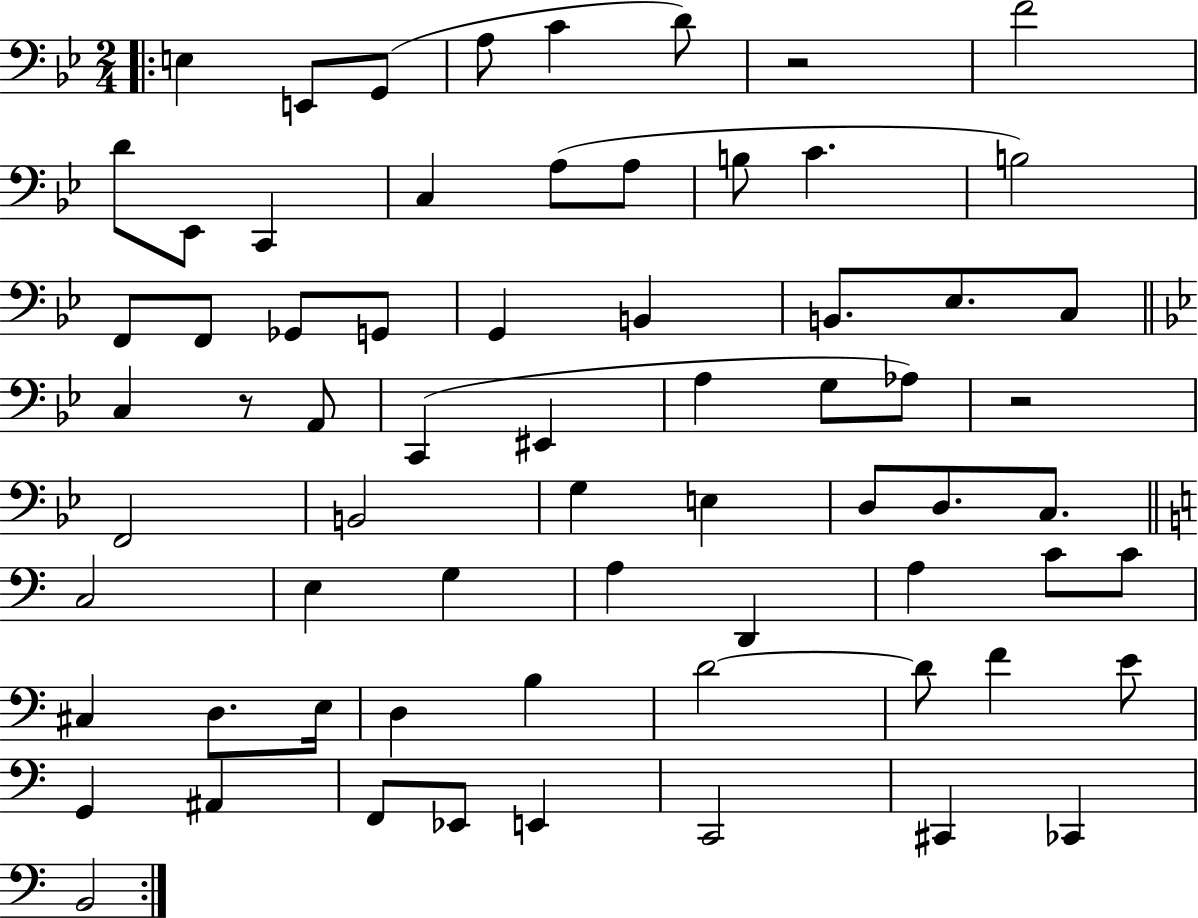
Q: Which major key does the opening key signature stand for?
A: Bb major